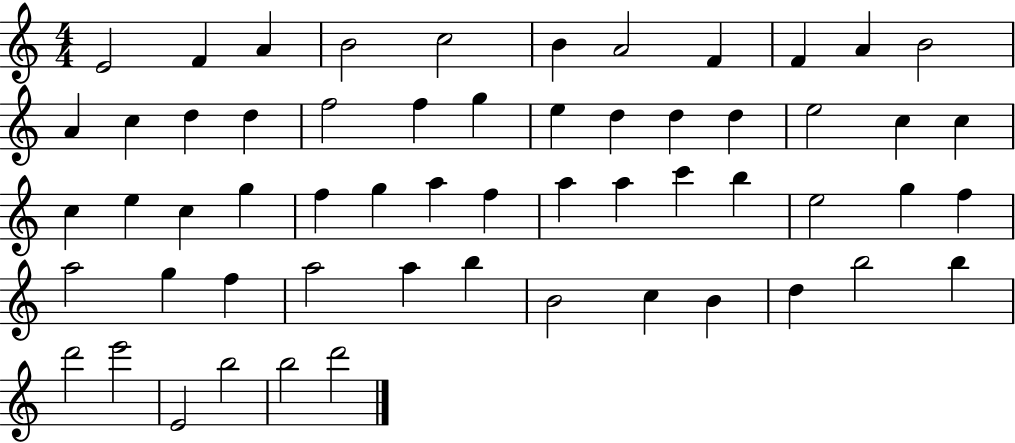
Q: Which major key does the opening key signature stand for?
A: C major